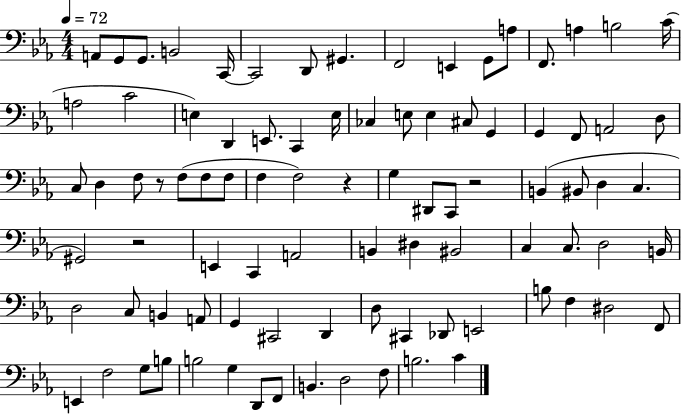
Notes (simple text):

A2/e G2/e G2/e. B2/h C2/s C2/h D2/e G#2/q. F2/h E2/q G2/e A3/e F2/e. A3/q B3/h C4/s A3/h C4/h E3/q D2/q E2/e. C2/q E3/s Cb3/q E3/e E3/q C#3/e G2/q G2/q F2/e A2/h D3/e C3/e D3/q F3/e R/e F3/e F3/e F3/e F3/q F3/h R/q G3/q D#2/e C2/e R/h B2/q B#2/e D3/q C3/q. G#2/h R/h E2/q C2/q A2/h B2/q D#3/q B#2/h C3/q C3/e. D3/h B2/s D3/h C3/e B2/q A2/e G2/q C#2/h D2/q D3/e C#2/q Db2/e E2/h B3/e F3/q D#3/h F2/e E2/q F3/h G3/e B3/e B3/h G3/q D2/e F2/e B2/q. D3/h F3/e B3/h. C4/q